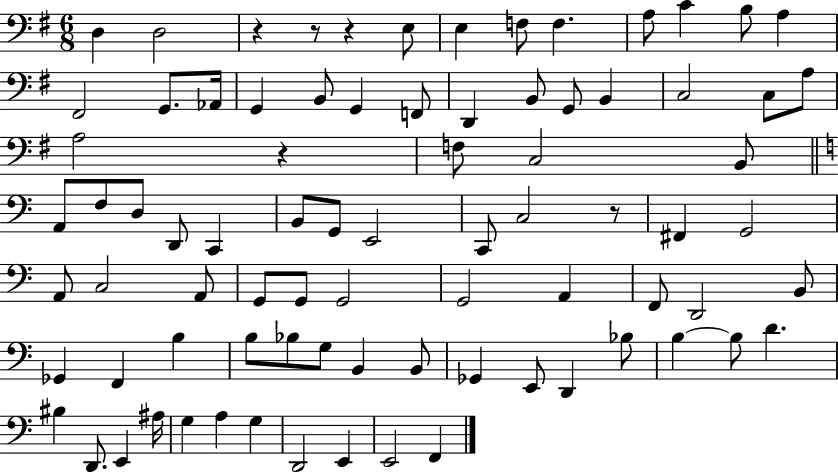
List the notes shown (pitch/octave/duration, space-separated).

D3/q D3/h R/q R/e R/q E3/e E3/q F3/e F3/q. A3/e C4/q B3/e A3/q F#2/h G2/e. Ab2/s G2/q B2/e G2/q F2/e D2/q B2/e G2/e B2/q C3/h C3/e A3/e A3/h R/q F3/e C3/h B2/e A2/e F3/e D3/e D2/e C2/q B2/e G2/e E2/h C2/e C3/h R/e F#2/q G2/h A2/e C3/h A2/e G2/e G2/e G2/h G2/h A2/q F2/e D2/h B2/e Gb2/q F2/q B3/q B3/e Bb3/e G3/e B2/q B2/e Gb2/q E2/e D2/q Bb3/e B3/q B3/e D4/q. B#3/q D2/e. E2/q A#3/s G3/q A3/q G3/q D2/h E2/q E2/h F2/q